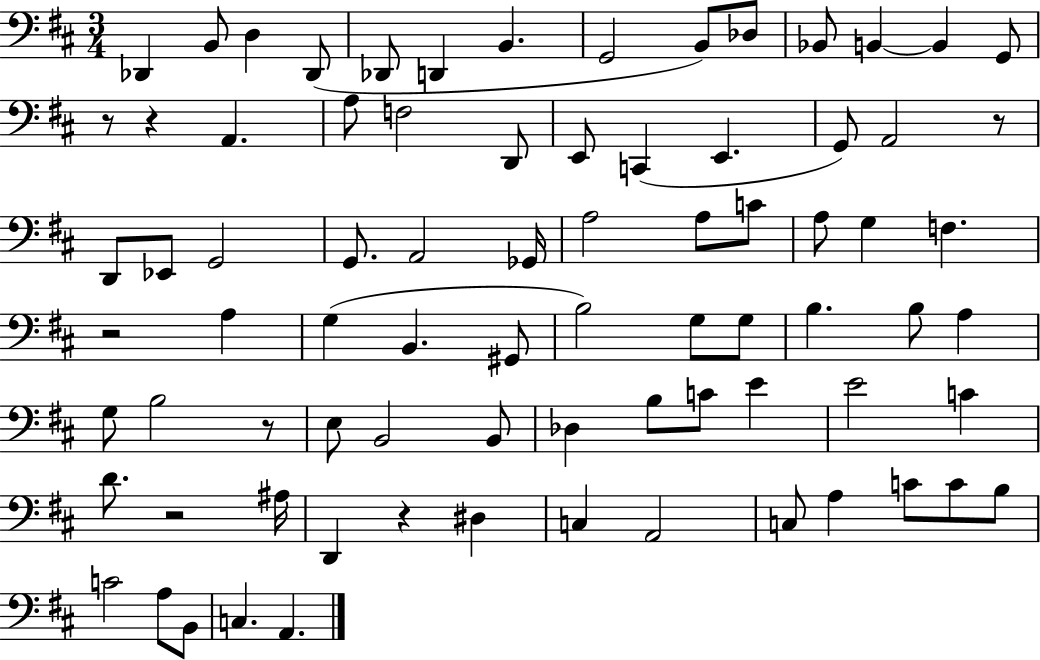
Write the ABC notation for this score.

X:1
T:
M:3/4
L:1/8
K:D clef=bass
_D,,2 B,, =D,2 (_D,, | _D,, =D,,2 B,,3 | G,,4 B,,) _D, | _B,, =B,,2- =B,,2 G,, |
z z2 A,,3 | A, =F,4 D,, | E,, (=C,,2 E,,3 | G,,) A,,4 z |
D,, _E,, G,,4 | G,,3/2 A,,4 _G,,/2 | A,4 A, =C | A, G,2 =F,3 |
z4 A,2 | (G,2 B,,3 ^G,, | B,4) G, G, | B,3 B, A,2 |
G, B,4 z | E, B,,4 B,, | _D,2 B, =C E2 | E4 =C2 |
D3/2 z4 ^A,/2 | D,,2 z2 ^D,2 | =C,2 A,,4 | =C, A,2 =C =C B, |
=C4 A, B,, | =C,3 A,,3 |]